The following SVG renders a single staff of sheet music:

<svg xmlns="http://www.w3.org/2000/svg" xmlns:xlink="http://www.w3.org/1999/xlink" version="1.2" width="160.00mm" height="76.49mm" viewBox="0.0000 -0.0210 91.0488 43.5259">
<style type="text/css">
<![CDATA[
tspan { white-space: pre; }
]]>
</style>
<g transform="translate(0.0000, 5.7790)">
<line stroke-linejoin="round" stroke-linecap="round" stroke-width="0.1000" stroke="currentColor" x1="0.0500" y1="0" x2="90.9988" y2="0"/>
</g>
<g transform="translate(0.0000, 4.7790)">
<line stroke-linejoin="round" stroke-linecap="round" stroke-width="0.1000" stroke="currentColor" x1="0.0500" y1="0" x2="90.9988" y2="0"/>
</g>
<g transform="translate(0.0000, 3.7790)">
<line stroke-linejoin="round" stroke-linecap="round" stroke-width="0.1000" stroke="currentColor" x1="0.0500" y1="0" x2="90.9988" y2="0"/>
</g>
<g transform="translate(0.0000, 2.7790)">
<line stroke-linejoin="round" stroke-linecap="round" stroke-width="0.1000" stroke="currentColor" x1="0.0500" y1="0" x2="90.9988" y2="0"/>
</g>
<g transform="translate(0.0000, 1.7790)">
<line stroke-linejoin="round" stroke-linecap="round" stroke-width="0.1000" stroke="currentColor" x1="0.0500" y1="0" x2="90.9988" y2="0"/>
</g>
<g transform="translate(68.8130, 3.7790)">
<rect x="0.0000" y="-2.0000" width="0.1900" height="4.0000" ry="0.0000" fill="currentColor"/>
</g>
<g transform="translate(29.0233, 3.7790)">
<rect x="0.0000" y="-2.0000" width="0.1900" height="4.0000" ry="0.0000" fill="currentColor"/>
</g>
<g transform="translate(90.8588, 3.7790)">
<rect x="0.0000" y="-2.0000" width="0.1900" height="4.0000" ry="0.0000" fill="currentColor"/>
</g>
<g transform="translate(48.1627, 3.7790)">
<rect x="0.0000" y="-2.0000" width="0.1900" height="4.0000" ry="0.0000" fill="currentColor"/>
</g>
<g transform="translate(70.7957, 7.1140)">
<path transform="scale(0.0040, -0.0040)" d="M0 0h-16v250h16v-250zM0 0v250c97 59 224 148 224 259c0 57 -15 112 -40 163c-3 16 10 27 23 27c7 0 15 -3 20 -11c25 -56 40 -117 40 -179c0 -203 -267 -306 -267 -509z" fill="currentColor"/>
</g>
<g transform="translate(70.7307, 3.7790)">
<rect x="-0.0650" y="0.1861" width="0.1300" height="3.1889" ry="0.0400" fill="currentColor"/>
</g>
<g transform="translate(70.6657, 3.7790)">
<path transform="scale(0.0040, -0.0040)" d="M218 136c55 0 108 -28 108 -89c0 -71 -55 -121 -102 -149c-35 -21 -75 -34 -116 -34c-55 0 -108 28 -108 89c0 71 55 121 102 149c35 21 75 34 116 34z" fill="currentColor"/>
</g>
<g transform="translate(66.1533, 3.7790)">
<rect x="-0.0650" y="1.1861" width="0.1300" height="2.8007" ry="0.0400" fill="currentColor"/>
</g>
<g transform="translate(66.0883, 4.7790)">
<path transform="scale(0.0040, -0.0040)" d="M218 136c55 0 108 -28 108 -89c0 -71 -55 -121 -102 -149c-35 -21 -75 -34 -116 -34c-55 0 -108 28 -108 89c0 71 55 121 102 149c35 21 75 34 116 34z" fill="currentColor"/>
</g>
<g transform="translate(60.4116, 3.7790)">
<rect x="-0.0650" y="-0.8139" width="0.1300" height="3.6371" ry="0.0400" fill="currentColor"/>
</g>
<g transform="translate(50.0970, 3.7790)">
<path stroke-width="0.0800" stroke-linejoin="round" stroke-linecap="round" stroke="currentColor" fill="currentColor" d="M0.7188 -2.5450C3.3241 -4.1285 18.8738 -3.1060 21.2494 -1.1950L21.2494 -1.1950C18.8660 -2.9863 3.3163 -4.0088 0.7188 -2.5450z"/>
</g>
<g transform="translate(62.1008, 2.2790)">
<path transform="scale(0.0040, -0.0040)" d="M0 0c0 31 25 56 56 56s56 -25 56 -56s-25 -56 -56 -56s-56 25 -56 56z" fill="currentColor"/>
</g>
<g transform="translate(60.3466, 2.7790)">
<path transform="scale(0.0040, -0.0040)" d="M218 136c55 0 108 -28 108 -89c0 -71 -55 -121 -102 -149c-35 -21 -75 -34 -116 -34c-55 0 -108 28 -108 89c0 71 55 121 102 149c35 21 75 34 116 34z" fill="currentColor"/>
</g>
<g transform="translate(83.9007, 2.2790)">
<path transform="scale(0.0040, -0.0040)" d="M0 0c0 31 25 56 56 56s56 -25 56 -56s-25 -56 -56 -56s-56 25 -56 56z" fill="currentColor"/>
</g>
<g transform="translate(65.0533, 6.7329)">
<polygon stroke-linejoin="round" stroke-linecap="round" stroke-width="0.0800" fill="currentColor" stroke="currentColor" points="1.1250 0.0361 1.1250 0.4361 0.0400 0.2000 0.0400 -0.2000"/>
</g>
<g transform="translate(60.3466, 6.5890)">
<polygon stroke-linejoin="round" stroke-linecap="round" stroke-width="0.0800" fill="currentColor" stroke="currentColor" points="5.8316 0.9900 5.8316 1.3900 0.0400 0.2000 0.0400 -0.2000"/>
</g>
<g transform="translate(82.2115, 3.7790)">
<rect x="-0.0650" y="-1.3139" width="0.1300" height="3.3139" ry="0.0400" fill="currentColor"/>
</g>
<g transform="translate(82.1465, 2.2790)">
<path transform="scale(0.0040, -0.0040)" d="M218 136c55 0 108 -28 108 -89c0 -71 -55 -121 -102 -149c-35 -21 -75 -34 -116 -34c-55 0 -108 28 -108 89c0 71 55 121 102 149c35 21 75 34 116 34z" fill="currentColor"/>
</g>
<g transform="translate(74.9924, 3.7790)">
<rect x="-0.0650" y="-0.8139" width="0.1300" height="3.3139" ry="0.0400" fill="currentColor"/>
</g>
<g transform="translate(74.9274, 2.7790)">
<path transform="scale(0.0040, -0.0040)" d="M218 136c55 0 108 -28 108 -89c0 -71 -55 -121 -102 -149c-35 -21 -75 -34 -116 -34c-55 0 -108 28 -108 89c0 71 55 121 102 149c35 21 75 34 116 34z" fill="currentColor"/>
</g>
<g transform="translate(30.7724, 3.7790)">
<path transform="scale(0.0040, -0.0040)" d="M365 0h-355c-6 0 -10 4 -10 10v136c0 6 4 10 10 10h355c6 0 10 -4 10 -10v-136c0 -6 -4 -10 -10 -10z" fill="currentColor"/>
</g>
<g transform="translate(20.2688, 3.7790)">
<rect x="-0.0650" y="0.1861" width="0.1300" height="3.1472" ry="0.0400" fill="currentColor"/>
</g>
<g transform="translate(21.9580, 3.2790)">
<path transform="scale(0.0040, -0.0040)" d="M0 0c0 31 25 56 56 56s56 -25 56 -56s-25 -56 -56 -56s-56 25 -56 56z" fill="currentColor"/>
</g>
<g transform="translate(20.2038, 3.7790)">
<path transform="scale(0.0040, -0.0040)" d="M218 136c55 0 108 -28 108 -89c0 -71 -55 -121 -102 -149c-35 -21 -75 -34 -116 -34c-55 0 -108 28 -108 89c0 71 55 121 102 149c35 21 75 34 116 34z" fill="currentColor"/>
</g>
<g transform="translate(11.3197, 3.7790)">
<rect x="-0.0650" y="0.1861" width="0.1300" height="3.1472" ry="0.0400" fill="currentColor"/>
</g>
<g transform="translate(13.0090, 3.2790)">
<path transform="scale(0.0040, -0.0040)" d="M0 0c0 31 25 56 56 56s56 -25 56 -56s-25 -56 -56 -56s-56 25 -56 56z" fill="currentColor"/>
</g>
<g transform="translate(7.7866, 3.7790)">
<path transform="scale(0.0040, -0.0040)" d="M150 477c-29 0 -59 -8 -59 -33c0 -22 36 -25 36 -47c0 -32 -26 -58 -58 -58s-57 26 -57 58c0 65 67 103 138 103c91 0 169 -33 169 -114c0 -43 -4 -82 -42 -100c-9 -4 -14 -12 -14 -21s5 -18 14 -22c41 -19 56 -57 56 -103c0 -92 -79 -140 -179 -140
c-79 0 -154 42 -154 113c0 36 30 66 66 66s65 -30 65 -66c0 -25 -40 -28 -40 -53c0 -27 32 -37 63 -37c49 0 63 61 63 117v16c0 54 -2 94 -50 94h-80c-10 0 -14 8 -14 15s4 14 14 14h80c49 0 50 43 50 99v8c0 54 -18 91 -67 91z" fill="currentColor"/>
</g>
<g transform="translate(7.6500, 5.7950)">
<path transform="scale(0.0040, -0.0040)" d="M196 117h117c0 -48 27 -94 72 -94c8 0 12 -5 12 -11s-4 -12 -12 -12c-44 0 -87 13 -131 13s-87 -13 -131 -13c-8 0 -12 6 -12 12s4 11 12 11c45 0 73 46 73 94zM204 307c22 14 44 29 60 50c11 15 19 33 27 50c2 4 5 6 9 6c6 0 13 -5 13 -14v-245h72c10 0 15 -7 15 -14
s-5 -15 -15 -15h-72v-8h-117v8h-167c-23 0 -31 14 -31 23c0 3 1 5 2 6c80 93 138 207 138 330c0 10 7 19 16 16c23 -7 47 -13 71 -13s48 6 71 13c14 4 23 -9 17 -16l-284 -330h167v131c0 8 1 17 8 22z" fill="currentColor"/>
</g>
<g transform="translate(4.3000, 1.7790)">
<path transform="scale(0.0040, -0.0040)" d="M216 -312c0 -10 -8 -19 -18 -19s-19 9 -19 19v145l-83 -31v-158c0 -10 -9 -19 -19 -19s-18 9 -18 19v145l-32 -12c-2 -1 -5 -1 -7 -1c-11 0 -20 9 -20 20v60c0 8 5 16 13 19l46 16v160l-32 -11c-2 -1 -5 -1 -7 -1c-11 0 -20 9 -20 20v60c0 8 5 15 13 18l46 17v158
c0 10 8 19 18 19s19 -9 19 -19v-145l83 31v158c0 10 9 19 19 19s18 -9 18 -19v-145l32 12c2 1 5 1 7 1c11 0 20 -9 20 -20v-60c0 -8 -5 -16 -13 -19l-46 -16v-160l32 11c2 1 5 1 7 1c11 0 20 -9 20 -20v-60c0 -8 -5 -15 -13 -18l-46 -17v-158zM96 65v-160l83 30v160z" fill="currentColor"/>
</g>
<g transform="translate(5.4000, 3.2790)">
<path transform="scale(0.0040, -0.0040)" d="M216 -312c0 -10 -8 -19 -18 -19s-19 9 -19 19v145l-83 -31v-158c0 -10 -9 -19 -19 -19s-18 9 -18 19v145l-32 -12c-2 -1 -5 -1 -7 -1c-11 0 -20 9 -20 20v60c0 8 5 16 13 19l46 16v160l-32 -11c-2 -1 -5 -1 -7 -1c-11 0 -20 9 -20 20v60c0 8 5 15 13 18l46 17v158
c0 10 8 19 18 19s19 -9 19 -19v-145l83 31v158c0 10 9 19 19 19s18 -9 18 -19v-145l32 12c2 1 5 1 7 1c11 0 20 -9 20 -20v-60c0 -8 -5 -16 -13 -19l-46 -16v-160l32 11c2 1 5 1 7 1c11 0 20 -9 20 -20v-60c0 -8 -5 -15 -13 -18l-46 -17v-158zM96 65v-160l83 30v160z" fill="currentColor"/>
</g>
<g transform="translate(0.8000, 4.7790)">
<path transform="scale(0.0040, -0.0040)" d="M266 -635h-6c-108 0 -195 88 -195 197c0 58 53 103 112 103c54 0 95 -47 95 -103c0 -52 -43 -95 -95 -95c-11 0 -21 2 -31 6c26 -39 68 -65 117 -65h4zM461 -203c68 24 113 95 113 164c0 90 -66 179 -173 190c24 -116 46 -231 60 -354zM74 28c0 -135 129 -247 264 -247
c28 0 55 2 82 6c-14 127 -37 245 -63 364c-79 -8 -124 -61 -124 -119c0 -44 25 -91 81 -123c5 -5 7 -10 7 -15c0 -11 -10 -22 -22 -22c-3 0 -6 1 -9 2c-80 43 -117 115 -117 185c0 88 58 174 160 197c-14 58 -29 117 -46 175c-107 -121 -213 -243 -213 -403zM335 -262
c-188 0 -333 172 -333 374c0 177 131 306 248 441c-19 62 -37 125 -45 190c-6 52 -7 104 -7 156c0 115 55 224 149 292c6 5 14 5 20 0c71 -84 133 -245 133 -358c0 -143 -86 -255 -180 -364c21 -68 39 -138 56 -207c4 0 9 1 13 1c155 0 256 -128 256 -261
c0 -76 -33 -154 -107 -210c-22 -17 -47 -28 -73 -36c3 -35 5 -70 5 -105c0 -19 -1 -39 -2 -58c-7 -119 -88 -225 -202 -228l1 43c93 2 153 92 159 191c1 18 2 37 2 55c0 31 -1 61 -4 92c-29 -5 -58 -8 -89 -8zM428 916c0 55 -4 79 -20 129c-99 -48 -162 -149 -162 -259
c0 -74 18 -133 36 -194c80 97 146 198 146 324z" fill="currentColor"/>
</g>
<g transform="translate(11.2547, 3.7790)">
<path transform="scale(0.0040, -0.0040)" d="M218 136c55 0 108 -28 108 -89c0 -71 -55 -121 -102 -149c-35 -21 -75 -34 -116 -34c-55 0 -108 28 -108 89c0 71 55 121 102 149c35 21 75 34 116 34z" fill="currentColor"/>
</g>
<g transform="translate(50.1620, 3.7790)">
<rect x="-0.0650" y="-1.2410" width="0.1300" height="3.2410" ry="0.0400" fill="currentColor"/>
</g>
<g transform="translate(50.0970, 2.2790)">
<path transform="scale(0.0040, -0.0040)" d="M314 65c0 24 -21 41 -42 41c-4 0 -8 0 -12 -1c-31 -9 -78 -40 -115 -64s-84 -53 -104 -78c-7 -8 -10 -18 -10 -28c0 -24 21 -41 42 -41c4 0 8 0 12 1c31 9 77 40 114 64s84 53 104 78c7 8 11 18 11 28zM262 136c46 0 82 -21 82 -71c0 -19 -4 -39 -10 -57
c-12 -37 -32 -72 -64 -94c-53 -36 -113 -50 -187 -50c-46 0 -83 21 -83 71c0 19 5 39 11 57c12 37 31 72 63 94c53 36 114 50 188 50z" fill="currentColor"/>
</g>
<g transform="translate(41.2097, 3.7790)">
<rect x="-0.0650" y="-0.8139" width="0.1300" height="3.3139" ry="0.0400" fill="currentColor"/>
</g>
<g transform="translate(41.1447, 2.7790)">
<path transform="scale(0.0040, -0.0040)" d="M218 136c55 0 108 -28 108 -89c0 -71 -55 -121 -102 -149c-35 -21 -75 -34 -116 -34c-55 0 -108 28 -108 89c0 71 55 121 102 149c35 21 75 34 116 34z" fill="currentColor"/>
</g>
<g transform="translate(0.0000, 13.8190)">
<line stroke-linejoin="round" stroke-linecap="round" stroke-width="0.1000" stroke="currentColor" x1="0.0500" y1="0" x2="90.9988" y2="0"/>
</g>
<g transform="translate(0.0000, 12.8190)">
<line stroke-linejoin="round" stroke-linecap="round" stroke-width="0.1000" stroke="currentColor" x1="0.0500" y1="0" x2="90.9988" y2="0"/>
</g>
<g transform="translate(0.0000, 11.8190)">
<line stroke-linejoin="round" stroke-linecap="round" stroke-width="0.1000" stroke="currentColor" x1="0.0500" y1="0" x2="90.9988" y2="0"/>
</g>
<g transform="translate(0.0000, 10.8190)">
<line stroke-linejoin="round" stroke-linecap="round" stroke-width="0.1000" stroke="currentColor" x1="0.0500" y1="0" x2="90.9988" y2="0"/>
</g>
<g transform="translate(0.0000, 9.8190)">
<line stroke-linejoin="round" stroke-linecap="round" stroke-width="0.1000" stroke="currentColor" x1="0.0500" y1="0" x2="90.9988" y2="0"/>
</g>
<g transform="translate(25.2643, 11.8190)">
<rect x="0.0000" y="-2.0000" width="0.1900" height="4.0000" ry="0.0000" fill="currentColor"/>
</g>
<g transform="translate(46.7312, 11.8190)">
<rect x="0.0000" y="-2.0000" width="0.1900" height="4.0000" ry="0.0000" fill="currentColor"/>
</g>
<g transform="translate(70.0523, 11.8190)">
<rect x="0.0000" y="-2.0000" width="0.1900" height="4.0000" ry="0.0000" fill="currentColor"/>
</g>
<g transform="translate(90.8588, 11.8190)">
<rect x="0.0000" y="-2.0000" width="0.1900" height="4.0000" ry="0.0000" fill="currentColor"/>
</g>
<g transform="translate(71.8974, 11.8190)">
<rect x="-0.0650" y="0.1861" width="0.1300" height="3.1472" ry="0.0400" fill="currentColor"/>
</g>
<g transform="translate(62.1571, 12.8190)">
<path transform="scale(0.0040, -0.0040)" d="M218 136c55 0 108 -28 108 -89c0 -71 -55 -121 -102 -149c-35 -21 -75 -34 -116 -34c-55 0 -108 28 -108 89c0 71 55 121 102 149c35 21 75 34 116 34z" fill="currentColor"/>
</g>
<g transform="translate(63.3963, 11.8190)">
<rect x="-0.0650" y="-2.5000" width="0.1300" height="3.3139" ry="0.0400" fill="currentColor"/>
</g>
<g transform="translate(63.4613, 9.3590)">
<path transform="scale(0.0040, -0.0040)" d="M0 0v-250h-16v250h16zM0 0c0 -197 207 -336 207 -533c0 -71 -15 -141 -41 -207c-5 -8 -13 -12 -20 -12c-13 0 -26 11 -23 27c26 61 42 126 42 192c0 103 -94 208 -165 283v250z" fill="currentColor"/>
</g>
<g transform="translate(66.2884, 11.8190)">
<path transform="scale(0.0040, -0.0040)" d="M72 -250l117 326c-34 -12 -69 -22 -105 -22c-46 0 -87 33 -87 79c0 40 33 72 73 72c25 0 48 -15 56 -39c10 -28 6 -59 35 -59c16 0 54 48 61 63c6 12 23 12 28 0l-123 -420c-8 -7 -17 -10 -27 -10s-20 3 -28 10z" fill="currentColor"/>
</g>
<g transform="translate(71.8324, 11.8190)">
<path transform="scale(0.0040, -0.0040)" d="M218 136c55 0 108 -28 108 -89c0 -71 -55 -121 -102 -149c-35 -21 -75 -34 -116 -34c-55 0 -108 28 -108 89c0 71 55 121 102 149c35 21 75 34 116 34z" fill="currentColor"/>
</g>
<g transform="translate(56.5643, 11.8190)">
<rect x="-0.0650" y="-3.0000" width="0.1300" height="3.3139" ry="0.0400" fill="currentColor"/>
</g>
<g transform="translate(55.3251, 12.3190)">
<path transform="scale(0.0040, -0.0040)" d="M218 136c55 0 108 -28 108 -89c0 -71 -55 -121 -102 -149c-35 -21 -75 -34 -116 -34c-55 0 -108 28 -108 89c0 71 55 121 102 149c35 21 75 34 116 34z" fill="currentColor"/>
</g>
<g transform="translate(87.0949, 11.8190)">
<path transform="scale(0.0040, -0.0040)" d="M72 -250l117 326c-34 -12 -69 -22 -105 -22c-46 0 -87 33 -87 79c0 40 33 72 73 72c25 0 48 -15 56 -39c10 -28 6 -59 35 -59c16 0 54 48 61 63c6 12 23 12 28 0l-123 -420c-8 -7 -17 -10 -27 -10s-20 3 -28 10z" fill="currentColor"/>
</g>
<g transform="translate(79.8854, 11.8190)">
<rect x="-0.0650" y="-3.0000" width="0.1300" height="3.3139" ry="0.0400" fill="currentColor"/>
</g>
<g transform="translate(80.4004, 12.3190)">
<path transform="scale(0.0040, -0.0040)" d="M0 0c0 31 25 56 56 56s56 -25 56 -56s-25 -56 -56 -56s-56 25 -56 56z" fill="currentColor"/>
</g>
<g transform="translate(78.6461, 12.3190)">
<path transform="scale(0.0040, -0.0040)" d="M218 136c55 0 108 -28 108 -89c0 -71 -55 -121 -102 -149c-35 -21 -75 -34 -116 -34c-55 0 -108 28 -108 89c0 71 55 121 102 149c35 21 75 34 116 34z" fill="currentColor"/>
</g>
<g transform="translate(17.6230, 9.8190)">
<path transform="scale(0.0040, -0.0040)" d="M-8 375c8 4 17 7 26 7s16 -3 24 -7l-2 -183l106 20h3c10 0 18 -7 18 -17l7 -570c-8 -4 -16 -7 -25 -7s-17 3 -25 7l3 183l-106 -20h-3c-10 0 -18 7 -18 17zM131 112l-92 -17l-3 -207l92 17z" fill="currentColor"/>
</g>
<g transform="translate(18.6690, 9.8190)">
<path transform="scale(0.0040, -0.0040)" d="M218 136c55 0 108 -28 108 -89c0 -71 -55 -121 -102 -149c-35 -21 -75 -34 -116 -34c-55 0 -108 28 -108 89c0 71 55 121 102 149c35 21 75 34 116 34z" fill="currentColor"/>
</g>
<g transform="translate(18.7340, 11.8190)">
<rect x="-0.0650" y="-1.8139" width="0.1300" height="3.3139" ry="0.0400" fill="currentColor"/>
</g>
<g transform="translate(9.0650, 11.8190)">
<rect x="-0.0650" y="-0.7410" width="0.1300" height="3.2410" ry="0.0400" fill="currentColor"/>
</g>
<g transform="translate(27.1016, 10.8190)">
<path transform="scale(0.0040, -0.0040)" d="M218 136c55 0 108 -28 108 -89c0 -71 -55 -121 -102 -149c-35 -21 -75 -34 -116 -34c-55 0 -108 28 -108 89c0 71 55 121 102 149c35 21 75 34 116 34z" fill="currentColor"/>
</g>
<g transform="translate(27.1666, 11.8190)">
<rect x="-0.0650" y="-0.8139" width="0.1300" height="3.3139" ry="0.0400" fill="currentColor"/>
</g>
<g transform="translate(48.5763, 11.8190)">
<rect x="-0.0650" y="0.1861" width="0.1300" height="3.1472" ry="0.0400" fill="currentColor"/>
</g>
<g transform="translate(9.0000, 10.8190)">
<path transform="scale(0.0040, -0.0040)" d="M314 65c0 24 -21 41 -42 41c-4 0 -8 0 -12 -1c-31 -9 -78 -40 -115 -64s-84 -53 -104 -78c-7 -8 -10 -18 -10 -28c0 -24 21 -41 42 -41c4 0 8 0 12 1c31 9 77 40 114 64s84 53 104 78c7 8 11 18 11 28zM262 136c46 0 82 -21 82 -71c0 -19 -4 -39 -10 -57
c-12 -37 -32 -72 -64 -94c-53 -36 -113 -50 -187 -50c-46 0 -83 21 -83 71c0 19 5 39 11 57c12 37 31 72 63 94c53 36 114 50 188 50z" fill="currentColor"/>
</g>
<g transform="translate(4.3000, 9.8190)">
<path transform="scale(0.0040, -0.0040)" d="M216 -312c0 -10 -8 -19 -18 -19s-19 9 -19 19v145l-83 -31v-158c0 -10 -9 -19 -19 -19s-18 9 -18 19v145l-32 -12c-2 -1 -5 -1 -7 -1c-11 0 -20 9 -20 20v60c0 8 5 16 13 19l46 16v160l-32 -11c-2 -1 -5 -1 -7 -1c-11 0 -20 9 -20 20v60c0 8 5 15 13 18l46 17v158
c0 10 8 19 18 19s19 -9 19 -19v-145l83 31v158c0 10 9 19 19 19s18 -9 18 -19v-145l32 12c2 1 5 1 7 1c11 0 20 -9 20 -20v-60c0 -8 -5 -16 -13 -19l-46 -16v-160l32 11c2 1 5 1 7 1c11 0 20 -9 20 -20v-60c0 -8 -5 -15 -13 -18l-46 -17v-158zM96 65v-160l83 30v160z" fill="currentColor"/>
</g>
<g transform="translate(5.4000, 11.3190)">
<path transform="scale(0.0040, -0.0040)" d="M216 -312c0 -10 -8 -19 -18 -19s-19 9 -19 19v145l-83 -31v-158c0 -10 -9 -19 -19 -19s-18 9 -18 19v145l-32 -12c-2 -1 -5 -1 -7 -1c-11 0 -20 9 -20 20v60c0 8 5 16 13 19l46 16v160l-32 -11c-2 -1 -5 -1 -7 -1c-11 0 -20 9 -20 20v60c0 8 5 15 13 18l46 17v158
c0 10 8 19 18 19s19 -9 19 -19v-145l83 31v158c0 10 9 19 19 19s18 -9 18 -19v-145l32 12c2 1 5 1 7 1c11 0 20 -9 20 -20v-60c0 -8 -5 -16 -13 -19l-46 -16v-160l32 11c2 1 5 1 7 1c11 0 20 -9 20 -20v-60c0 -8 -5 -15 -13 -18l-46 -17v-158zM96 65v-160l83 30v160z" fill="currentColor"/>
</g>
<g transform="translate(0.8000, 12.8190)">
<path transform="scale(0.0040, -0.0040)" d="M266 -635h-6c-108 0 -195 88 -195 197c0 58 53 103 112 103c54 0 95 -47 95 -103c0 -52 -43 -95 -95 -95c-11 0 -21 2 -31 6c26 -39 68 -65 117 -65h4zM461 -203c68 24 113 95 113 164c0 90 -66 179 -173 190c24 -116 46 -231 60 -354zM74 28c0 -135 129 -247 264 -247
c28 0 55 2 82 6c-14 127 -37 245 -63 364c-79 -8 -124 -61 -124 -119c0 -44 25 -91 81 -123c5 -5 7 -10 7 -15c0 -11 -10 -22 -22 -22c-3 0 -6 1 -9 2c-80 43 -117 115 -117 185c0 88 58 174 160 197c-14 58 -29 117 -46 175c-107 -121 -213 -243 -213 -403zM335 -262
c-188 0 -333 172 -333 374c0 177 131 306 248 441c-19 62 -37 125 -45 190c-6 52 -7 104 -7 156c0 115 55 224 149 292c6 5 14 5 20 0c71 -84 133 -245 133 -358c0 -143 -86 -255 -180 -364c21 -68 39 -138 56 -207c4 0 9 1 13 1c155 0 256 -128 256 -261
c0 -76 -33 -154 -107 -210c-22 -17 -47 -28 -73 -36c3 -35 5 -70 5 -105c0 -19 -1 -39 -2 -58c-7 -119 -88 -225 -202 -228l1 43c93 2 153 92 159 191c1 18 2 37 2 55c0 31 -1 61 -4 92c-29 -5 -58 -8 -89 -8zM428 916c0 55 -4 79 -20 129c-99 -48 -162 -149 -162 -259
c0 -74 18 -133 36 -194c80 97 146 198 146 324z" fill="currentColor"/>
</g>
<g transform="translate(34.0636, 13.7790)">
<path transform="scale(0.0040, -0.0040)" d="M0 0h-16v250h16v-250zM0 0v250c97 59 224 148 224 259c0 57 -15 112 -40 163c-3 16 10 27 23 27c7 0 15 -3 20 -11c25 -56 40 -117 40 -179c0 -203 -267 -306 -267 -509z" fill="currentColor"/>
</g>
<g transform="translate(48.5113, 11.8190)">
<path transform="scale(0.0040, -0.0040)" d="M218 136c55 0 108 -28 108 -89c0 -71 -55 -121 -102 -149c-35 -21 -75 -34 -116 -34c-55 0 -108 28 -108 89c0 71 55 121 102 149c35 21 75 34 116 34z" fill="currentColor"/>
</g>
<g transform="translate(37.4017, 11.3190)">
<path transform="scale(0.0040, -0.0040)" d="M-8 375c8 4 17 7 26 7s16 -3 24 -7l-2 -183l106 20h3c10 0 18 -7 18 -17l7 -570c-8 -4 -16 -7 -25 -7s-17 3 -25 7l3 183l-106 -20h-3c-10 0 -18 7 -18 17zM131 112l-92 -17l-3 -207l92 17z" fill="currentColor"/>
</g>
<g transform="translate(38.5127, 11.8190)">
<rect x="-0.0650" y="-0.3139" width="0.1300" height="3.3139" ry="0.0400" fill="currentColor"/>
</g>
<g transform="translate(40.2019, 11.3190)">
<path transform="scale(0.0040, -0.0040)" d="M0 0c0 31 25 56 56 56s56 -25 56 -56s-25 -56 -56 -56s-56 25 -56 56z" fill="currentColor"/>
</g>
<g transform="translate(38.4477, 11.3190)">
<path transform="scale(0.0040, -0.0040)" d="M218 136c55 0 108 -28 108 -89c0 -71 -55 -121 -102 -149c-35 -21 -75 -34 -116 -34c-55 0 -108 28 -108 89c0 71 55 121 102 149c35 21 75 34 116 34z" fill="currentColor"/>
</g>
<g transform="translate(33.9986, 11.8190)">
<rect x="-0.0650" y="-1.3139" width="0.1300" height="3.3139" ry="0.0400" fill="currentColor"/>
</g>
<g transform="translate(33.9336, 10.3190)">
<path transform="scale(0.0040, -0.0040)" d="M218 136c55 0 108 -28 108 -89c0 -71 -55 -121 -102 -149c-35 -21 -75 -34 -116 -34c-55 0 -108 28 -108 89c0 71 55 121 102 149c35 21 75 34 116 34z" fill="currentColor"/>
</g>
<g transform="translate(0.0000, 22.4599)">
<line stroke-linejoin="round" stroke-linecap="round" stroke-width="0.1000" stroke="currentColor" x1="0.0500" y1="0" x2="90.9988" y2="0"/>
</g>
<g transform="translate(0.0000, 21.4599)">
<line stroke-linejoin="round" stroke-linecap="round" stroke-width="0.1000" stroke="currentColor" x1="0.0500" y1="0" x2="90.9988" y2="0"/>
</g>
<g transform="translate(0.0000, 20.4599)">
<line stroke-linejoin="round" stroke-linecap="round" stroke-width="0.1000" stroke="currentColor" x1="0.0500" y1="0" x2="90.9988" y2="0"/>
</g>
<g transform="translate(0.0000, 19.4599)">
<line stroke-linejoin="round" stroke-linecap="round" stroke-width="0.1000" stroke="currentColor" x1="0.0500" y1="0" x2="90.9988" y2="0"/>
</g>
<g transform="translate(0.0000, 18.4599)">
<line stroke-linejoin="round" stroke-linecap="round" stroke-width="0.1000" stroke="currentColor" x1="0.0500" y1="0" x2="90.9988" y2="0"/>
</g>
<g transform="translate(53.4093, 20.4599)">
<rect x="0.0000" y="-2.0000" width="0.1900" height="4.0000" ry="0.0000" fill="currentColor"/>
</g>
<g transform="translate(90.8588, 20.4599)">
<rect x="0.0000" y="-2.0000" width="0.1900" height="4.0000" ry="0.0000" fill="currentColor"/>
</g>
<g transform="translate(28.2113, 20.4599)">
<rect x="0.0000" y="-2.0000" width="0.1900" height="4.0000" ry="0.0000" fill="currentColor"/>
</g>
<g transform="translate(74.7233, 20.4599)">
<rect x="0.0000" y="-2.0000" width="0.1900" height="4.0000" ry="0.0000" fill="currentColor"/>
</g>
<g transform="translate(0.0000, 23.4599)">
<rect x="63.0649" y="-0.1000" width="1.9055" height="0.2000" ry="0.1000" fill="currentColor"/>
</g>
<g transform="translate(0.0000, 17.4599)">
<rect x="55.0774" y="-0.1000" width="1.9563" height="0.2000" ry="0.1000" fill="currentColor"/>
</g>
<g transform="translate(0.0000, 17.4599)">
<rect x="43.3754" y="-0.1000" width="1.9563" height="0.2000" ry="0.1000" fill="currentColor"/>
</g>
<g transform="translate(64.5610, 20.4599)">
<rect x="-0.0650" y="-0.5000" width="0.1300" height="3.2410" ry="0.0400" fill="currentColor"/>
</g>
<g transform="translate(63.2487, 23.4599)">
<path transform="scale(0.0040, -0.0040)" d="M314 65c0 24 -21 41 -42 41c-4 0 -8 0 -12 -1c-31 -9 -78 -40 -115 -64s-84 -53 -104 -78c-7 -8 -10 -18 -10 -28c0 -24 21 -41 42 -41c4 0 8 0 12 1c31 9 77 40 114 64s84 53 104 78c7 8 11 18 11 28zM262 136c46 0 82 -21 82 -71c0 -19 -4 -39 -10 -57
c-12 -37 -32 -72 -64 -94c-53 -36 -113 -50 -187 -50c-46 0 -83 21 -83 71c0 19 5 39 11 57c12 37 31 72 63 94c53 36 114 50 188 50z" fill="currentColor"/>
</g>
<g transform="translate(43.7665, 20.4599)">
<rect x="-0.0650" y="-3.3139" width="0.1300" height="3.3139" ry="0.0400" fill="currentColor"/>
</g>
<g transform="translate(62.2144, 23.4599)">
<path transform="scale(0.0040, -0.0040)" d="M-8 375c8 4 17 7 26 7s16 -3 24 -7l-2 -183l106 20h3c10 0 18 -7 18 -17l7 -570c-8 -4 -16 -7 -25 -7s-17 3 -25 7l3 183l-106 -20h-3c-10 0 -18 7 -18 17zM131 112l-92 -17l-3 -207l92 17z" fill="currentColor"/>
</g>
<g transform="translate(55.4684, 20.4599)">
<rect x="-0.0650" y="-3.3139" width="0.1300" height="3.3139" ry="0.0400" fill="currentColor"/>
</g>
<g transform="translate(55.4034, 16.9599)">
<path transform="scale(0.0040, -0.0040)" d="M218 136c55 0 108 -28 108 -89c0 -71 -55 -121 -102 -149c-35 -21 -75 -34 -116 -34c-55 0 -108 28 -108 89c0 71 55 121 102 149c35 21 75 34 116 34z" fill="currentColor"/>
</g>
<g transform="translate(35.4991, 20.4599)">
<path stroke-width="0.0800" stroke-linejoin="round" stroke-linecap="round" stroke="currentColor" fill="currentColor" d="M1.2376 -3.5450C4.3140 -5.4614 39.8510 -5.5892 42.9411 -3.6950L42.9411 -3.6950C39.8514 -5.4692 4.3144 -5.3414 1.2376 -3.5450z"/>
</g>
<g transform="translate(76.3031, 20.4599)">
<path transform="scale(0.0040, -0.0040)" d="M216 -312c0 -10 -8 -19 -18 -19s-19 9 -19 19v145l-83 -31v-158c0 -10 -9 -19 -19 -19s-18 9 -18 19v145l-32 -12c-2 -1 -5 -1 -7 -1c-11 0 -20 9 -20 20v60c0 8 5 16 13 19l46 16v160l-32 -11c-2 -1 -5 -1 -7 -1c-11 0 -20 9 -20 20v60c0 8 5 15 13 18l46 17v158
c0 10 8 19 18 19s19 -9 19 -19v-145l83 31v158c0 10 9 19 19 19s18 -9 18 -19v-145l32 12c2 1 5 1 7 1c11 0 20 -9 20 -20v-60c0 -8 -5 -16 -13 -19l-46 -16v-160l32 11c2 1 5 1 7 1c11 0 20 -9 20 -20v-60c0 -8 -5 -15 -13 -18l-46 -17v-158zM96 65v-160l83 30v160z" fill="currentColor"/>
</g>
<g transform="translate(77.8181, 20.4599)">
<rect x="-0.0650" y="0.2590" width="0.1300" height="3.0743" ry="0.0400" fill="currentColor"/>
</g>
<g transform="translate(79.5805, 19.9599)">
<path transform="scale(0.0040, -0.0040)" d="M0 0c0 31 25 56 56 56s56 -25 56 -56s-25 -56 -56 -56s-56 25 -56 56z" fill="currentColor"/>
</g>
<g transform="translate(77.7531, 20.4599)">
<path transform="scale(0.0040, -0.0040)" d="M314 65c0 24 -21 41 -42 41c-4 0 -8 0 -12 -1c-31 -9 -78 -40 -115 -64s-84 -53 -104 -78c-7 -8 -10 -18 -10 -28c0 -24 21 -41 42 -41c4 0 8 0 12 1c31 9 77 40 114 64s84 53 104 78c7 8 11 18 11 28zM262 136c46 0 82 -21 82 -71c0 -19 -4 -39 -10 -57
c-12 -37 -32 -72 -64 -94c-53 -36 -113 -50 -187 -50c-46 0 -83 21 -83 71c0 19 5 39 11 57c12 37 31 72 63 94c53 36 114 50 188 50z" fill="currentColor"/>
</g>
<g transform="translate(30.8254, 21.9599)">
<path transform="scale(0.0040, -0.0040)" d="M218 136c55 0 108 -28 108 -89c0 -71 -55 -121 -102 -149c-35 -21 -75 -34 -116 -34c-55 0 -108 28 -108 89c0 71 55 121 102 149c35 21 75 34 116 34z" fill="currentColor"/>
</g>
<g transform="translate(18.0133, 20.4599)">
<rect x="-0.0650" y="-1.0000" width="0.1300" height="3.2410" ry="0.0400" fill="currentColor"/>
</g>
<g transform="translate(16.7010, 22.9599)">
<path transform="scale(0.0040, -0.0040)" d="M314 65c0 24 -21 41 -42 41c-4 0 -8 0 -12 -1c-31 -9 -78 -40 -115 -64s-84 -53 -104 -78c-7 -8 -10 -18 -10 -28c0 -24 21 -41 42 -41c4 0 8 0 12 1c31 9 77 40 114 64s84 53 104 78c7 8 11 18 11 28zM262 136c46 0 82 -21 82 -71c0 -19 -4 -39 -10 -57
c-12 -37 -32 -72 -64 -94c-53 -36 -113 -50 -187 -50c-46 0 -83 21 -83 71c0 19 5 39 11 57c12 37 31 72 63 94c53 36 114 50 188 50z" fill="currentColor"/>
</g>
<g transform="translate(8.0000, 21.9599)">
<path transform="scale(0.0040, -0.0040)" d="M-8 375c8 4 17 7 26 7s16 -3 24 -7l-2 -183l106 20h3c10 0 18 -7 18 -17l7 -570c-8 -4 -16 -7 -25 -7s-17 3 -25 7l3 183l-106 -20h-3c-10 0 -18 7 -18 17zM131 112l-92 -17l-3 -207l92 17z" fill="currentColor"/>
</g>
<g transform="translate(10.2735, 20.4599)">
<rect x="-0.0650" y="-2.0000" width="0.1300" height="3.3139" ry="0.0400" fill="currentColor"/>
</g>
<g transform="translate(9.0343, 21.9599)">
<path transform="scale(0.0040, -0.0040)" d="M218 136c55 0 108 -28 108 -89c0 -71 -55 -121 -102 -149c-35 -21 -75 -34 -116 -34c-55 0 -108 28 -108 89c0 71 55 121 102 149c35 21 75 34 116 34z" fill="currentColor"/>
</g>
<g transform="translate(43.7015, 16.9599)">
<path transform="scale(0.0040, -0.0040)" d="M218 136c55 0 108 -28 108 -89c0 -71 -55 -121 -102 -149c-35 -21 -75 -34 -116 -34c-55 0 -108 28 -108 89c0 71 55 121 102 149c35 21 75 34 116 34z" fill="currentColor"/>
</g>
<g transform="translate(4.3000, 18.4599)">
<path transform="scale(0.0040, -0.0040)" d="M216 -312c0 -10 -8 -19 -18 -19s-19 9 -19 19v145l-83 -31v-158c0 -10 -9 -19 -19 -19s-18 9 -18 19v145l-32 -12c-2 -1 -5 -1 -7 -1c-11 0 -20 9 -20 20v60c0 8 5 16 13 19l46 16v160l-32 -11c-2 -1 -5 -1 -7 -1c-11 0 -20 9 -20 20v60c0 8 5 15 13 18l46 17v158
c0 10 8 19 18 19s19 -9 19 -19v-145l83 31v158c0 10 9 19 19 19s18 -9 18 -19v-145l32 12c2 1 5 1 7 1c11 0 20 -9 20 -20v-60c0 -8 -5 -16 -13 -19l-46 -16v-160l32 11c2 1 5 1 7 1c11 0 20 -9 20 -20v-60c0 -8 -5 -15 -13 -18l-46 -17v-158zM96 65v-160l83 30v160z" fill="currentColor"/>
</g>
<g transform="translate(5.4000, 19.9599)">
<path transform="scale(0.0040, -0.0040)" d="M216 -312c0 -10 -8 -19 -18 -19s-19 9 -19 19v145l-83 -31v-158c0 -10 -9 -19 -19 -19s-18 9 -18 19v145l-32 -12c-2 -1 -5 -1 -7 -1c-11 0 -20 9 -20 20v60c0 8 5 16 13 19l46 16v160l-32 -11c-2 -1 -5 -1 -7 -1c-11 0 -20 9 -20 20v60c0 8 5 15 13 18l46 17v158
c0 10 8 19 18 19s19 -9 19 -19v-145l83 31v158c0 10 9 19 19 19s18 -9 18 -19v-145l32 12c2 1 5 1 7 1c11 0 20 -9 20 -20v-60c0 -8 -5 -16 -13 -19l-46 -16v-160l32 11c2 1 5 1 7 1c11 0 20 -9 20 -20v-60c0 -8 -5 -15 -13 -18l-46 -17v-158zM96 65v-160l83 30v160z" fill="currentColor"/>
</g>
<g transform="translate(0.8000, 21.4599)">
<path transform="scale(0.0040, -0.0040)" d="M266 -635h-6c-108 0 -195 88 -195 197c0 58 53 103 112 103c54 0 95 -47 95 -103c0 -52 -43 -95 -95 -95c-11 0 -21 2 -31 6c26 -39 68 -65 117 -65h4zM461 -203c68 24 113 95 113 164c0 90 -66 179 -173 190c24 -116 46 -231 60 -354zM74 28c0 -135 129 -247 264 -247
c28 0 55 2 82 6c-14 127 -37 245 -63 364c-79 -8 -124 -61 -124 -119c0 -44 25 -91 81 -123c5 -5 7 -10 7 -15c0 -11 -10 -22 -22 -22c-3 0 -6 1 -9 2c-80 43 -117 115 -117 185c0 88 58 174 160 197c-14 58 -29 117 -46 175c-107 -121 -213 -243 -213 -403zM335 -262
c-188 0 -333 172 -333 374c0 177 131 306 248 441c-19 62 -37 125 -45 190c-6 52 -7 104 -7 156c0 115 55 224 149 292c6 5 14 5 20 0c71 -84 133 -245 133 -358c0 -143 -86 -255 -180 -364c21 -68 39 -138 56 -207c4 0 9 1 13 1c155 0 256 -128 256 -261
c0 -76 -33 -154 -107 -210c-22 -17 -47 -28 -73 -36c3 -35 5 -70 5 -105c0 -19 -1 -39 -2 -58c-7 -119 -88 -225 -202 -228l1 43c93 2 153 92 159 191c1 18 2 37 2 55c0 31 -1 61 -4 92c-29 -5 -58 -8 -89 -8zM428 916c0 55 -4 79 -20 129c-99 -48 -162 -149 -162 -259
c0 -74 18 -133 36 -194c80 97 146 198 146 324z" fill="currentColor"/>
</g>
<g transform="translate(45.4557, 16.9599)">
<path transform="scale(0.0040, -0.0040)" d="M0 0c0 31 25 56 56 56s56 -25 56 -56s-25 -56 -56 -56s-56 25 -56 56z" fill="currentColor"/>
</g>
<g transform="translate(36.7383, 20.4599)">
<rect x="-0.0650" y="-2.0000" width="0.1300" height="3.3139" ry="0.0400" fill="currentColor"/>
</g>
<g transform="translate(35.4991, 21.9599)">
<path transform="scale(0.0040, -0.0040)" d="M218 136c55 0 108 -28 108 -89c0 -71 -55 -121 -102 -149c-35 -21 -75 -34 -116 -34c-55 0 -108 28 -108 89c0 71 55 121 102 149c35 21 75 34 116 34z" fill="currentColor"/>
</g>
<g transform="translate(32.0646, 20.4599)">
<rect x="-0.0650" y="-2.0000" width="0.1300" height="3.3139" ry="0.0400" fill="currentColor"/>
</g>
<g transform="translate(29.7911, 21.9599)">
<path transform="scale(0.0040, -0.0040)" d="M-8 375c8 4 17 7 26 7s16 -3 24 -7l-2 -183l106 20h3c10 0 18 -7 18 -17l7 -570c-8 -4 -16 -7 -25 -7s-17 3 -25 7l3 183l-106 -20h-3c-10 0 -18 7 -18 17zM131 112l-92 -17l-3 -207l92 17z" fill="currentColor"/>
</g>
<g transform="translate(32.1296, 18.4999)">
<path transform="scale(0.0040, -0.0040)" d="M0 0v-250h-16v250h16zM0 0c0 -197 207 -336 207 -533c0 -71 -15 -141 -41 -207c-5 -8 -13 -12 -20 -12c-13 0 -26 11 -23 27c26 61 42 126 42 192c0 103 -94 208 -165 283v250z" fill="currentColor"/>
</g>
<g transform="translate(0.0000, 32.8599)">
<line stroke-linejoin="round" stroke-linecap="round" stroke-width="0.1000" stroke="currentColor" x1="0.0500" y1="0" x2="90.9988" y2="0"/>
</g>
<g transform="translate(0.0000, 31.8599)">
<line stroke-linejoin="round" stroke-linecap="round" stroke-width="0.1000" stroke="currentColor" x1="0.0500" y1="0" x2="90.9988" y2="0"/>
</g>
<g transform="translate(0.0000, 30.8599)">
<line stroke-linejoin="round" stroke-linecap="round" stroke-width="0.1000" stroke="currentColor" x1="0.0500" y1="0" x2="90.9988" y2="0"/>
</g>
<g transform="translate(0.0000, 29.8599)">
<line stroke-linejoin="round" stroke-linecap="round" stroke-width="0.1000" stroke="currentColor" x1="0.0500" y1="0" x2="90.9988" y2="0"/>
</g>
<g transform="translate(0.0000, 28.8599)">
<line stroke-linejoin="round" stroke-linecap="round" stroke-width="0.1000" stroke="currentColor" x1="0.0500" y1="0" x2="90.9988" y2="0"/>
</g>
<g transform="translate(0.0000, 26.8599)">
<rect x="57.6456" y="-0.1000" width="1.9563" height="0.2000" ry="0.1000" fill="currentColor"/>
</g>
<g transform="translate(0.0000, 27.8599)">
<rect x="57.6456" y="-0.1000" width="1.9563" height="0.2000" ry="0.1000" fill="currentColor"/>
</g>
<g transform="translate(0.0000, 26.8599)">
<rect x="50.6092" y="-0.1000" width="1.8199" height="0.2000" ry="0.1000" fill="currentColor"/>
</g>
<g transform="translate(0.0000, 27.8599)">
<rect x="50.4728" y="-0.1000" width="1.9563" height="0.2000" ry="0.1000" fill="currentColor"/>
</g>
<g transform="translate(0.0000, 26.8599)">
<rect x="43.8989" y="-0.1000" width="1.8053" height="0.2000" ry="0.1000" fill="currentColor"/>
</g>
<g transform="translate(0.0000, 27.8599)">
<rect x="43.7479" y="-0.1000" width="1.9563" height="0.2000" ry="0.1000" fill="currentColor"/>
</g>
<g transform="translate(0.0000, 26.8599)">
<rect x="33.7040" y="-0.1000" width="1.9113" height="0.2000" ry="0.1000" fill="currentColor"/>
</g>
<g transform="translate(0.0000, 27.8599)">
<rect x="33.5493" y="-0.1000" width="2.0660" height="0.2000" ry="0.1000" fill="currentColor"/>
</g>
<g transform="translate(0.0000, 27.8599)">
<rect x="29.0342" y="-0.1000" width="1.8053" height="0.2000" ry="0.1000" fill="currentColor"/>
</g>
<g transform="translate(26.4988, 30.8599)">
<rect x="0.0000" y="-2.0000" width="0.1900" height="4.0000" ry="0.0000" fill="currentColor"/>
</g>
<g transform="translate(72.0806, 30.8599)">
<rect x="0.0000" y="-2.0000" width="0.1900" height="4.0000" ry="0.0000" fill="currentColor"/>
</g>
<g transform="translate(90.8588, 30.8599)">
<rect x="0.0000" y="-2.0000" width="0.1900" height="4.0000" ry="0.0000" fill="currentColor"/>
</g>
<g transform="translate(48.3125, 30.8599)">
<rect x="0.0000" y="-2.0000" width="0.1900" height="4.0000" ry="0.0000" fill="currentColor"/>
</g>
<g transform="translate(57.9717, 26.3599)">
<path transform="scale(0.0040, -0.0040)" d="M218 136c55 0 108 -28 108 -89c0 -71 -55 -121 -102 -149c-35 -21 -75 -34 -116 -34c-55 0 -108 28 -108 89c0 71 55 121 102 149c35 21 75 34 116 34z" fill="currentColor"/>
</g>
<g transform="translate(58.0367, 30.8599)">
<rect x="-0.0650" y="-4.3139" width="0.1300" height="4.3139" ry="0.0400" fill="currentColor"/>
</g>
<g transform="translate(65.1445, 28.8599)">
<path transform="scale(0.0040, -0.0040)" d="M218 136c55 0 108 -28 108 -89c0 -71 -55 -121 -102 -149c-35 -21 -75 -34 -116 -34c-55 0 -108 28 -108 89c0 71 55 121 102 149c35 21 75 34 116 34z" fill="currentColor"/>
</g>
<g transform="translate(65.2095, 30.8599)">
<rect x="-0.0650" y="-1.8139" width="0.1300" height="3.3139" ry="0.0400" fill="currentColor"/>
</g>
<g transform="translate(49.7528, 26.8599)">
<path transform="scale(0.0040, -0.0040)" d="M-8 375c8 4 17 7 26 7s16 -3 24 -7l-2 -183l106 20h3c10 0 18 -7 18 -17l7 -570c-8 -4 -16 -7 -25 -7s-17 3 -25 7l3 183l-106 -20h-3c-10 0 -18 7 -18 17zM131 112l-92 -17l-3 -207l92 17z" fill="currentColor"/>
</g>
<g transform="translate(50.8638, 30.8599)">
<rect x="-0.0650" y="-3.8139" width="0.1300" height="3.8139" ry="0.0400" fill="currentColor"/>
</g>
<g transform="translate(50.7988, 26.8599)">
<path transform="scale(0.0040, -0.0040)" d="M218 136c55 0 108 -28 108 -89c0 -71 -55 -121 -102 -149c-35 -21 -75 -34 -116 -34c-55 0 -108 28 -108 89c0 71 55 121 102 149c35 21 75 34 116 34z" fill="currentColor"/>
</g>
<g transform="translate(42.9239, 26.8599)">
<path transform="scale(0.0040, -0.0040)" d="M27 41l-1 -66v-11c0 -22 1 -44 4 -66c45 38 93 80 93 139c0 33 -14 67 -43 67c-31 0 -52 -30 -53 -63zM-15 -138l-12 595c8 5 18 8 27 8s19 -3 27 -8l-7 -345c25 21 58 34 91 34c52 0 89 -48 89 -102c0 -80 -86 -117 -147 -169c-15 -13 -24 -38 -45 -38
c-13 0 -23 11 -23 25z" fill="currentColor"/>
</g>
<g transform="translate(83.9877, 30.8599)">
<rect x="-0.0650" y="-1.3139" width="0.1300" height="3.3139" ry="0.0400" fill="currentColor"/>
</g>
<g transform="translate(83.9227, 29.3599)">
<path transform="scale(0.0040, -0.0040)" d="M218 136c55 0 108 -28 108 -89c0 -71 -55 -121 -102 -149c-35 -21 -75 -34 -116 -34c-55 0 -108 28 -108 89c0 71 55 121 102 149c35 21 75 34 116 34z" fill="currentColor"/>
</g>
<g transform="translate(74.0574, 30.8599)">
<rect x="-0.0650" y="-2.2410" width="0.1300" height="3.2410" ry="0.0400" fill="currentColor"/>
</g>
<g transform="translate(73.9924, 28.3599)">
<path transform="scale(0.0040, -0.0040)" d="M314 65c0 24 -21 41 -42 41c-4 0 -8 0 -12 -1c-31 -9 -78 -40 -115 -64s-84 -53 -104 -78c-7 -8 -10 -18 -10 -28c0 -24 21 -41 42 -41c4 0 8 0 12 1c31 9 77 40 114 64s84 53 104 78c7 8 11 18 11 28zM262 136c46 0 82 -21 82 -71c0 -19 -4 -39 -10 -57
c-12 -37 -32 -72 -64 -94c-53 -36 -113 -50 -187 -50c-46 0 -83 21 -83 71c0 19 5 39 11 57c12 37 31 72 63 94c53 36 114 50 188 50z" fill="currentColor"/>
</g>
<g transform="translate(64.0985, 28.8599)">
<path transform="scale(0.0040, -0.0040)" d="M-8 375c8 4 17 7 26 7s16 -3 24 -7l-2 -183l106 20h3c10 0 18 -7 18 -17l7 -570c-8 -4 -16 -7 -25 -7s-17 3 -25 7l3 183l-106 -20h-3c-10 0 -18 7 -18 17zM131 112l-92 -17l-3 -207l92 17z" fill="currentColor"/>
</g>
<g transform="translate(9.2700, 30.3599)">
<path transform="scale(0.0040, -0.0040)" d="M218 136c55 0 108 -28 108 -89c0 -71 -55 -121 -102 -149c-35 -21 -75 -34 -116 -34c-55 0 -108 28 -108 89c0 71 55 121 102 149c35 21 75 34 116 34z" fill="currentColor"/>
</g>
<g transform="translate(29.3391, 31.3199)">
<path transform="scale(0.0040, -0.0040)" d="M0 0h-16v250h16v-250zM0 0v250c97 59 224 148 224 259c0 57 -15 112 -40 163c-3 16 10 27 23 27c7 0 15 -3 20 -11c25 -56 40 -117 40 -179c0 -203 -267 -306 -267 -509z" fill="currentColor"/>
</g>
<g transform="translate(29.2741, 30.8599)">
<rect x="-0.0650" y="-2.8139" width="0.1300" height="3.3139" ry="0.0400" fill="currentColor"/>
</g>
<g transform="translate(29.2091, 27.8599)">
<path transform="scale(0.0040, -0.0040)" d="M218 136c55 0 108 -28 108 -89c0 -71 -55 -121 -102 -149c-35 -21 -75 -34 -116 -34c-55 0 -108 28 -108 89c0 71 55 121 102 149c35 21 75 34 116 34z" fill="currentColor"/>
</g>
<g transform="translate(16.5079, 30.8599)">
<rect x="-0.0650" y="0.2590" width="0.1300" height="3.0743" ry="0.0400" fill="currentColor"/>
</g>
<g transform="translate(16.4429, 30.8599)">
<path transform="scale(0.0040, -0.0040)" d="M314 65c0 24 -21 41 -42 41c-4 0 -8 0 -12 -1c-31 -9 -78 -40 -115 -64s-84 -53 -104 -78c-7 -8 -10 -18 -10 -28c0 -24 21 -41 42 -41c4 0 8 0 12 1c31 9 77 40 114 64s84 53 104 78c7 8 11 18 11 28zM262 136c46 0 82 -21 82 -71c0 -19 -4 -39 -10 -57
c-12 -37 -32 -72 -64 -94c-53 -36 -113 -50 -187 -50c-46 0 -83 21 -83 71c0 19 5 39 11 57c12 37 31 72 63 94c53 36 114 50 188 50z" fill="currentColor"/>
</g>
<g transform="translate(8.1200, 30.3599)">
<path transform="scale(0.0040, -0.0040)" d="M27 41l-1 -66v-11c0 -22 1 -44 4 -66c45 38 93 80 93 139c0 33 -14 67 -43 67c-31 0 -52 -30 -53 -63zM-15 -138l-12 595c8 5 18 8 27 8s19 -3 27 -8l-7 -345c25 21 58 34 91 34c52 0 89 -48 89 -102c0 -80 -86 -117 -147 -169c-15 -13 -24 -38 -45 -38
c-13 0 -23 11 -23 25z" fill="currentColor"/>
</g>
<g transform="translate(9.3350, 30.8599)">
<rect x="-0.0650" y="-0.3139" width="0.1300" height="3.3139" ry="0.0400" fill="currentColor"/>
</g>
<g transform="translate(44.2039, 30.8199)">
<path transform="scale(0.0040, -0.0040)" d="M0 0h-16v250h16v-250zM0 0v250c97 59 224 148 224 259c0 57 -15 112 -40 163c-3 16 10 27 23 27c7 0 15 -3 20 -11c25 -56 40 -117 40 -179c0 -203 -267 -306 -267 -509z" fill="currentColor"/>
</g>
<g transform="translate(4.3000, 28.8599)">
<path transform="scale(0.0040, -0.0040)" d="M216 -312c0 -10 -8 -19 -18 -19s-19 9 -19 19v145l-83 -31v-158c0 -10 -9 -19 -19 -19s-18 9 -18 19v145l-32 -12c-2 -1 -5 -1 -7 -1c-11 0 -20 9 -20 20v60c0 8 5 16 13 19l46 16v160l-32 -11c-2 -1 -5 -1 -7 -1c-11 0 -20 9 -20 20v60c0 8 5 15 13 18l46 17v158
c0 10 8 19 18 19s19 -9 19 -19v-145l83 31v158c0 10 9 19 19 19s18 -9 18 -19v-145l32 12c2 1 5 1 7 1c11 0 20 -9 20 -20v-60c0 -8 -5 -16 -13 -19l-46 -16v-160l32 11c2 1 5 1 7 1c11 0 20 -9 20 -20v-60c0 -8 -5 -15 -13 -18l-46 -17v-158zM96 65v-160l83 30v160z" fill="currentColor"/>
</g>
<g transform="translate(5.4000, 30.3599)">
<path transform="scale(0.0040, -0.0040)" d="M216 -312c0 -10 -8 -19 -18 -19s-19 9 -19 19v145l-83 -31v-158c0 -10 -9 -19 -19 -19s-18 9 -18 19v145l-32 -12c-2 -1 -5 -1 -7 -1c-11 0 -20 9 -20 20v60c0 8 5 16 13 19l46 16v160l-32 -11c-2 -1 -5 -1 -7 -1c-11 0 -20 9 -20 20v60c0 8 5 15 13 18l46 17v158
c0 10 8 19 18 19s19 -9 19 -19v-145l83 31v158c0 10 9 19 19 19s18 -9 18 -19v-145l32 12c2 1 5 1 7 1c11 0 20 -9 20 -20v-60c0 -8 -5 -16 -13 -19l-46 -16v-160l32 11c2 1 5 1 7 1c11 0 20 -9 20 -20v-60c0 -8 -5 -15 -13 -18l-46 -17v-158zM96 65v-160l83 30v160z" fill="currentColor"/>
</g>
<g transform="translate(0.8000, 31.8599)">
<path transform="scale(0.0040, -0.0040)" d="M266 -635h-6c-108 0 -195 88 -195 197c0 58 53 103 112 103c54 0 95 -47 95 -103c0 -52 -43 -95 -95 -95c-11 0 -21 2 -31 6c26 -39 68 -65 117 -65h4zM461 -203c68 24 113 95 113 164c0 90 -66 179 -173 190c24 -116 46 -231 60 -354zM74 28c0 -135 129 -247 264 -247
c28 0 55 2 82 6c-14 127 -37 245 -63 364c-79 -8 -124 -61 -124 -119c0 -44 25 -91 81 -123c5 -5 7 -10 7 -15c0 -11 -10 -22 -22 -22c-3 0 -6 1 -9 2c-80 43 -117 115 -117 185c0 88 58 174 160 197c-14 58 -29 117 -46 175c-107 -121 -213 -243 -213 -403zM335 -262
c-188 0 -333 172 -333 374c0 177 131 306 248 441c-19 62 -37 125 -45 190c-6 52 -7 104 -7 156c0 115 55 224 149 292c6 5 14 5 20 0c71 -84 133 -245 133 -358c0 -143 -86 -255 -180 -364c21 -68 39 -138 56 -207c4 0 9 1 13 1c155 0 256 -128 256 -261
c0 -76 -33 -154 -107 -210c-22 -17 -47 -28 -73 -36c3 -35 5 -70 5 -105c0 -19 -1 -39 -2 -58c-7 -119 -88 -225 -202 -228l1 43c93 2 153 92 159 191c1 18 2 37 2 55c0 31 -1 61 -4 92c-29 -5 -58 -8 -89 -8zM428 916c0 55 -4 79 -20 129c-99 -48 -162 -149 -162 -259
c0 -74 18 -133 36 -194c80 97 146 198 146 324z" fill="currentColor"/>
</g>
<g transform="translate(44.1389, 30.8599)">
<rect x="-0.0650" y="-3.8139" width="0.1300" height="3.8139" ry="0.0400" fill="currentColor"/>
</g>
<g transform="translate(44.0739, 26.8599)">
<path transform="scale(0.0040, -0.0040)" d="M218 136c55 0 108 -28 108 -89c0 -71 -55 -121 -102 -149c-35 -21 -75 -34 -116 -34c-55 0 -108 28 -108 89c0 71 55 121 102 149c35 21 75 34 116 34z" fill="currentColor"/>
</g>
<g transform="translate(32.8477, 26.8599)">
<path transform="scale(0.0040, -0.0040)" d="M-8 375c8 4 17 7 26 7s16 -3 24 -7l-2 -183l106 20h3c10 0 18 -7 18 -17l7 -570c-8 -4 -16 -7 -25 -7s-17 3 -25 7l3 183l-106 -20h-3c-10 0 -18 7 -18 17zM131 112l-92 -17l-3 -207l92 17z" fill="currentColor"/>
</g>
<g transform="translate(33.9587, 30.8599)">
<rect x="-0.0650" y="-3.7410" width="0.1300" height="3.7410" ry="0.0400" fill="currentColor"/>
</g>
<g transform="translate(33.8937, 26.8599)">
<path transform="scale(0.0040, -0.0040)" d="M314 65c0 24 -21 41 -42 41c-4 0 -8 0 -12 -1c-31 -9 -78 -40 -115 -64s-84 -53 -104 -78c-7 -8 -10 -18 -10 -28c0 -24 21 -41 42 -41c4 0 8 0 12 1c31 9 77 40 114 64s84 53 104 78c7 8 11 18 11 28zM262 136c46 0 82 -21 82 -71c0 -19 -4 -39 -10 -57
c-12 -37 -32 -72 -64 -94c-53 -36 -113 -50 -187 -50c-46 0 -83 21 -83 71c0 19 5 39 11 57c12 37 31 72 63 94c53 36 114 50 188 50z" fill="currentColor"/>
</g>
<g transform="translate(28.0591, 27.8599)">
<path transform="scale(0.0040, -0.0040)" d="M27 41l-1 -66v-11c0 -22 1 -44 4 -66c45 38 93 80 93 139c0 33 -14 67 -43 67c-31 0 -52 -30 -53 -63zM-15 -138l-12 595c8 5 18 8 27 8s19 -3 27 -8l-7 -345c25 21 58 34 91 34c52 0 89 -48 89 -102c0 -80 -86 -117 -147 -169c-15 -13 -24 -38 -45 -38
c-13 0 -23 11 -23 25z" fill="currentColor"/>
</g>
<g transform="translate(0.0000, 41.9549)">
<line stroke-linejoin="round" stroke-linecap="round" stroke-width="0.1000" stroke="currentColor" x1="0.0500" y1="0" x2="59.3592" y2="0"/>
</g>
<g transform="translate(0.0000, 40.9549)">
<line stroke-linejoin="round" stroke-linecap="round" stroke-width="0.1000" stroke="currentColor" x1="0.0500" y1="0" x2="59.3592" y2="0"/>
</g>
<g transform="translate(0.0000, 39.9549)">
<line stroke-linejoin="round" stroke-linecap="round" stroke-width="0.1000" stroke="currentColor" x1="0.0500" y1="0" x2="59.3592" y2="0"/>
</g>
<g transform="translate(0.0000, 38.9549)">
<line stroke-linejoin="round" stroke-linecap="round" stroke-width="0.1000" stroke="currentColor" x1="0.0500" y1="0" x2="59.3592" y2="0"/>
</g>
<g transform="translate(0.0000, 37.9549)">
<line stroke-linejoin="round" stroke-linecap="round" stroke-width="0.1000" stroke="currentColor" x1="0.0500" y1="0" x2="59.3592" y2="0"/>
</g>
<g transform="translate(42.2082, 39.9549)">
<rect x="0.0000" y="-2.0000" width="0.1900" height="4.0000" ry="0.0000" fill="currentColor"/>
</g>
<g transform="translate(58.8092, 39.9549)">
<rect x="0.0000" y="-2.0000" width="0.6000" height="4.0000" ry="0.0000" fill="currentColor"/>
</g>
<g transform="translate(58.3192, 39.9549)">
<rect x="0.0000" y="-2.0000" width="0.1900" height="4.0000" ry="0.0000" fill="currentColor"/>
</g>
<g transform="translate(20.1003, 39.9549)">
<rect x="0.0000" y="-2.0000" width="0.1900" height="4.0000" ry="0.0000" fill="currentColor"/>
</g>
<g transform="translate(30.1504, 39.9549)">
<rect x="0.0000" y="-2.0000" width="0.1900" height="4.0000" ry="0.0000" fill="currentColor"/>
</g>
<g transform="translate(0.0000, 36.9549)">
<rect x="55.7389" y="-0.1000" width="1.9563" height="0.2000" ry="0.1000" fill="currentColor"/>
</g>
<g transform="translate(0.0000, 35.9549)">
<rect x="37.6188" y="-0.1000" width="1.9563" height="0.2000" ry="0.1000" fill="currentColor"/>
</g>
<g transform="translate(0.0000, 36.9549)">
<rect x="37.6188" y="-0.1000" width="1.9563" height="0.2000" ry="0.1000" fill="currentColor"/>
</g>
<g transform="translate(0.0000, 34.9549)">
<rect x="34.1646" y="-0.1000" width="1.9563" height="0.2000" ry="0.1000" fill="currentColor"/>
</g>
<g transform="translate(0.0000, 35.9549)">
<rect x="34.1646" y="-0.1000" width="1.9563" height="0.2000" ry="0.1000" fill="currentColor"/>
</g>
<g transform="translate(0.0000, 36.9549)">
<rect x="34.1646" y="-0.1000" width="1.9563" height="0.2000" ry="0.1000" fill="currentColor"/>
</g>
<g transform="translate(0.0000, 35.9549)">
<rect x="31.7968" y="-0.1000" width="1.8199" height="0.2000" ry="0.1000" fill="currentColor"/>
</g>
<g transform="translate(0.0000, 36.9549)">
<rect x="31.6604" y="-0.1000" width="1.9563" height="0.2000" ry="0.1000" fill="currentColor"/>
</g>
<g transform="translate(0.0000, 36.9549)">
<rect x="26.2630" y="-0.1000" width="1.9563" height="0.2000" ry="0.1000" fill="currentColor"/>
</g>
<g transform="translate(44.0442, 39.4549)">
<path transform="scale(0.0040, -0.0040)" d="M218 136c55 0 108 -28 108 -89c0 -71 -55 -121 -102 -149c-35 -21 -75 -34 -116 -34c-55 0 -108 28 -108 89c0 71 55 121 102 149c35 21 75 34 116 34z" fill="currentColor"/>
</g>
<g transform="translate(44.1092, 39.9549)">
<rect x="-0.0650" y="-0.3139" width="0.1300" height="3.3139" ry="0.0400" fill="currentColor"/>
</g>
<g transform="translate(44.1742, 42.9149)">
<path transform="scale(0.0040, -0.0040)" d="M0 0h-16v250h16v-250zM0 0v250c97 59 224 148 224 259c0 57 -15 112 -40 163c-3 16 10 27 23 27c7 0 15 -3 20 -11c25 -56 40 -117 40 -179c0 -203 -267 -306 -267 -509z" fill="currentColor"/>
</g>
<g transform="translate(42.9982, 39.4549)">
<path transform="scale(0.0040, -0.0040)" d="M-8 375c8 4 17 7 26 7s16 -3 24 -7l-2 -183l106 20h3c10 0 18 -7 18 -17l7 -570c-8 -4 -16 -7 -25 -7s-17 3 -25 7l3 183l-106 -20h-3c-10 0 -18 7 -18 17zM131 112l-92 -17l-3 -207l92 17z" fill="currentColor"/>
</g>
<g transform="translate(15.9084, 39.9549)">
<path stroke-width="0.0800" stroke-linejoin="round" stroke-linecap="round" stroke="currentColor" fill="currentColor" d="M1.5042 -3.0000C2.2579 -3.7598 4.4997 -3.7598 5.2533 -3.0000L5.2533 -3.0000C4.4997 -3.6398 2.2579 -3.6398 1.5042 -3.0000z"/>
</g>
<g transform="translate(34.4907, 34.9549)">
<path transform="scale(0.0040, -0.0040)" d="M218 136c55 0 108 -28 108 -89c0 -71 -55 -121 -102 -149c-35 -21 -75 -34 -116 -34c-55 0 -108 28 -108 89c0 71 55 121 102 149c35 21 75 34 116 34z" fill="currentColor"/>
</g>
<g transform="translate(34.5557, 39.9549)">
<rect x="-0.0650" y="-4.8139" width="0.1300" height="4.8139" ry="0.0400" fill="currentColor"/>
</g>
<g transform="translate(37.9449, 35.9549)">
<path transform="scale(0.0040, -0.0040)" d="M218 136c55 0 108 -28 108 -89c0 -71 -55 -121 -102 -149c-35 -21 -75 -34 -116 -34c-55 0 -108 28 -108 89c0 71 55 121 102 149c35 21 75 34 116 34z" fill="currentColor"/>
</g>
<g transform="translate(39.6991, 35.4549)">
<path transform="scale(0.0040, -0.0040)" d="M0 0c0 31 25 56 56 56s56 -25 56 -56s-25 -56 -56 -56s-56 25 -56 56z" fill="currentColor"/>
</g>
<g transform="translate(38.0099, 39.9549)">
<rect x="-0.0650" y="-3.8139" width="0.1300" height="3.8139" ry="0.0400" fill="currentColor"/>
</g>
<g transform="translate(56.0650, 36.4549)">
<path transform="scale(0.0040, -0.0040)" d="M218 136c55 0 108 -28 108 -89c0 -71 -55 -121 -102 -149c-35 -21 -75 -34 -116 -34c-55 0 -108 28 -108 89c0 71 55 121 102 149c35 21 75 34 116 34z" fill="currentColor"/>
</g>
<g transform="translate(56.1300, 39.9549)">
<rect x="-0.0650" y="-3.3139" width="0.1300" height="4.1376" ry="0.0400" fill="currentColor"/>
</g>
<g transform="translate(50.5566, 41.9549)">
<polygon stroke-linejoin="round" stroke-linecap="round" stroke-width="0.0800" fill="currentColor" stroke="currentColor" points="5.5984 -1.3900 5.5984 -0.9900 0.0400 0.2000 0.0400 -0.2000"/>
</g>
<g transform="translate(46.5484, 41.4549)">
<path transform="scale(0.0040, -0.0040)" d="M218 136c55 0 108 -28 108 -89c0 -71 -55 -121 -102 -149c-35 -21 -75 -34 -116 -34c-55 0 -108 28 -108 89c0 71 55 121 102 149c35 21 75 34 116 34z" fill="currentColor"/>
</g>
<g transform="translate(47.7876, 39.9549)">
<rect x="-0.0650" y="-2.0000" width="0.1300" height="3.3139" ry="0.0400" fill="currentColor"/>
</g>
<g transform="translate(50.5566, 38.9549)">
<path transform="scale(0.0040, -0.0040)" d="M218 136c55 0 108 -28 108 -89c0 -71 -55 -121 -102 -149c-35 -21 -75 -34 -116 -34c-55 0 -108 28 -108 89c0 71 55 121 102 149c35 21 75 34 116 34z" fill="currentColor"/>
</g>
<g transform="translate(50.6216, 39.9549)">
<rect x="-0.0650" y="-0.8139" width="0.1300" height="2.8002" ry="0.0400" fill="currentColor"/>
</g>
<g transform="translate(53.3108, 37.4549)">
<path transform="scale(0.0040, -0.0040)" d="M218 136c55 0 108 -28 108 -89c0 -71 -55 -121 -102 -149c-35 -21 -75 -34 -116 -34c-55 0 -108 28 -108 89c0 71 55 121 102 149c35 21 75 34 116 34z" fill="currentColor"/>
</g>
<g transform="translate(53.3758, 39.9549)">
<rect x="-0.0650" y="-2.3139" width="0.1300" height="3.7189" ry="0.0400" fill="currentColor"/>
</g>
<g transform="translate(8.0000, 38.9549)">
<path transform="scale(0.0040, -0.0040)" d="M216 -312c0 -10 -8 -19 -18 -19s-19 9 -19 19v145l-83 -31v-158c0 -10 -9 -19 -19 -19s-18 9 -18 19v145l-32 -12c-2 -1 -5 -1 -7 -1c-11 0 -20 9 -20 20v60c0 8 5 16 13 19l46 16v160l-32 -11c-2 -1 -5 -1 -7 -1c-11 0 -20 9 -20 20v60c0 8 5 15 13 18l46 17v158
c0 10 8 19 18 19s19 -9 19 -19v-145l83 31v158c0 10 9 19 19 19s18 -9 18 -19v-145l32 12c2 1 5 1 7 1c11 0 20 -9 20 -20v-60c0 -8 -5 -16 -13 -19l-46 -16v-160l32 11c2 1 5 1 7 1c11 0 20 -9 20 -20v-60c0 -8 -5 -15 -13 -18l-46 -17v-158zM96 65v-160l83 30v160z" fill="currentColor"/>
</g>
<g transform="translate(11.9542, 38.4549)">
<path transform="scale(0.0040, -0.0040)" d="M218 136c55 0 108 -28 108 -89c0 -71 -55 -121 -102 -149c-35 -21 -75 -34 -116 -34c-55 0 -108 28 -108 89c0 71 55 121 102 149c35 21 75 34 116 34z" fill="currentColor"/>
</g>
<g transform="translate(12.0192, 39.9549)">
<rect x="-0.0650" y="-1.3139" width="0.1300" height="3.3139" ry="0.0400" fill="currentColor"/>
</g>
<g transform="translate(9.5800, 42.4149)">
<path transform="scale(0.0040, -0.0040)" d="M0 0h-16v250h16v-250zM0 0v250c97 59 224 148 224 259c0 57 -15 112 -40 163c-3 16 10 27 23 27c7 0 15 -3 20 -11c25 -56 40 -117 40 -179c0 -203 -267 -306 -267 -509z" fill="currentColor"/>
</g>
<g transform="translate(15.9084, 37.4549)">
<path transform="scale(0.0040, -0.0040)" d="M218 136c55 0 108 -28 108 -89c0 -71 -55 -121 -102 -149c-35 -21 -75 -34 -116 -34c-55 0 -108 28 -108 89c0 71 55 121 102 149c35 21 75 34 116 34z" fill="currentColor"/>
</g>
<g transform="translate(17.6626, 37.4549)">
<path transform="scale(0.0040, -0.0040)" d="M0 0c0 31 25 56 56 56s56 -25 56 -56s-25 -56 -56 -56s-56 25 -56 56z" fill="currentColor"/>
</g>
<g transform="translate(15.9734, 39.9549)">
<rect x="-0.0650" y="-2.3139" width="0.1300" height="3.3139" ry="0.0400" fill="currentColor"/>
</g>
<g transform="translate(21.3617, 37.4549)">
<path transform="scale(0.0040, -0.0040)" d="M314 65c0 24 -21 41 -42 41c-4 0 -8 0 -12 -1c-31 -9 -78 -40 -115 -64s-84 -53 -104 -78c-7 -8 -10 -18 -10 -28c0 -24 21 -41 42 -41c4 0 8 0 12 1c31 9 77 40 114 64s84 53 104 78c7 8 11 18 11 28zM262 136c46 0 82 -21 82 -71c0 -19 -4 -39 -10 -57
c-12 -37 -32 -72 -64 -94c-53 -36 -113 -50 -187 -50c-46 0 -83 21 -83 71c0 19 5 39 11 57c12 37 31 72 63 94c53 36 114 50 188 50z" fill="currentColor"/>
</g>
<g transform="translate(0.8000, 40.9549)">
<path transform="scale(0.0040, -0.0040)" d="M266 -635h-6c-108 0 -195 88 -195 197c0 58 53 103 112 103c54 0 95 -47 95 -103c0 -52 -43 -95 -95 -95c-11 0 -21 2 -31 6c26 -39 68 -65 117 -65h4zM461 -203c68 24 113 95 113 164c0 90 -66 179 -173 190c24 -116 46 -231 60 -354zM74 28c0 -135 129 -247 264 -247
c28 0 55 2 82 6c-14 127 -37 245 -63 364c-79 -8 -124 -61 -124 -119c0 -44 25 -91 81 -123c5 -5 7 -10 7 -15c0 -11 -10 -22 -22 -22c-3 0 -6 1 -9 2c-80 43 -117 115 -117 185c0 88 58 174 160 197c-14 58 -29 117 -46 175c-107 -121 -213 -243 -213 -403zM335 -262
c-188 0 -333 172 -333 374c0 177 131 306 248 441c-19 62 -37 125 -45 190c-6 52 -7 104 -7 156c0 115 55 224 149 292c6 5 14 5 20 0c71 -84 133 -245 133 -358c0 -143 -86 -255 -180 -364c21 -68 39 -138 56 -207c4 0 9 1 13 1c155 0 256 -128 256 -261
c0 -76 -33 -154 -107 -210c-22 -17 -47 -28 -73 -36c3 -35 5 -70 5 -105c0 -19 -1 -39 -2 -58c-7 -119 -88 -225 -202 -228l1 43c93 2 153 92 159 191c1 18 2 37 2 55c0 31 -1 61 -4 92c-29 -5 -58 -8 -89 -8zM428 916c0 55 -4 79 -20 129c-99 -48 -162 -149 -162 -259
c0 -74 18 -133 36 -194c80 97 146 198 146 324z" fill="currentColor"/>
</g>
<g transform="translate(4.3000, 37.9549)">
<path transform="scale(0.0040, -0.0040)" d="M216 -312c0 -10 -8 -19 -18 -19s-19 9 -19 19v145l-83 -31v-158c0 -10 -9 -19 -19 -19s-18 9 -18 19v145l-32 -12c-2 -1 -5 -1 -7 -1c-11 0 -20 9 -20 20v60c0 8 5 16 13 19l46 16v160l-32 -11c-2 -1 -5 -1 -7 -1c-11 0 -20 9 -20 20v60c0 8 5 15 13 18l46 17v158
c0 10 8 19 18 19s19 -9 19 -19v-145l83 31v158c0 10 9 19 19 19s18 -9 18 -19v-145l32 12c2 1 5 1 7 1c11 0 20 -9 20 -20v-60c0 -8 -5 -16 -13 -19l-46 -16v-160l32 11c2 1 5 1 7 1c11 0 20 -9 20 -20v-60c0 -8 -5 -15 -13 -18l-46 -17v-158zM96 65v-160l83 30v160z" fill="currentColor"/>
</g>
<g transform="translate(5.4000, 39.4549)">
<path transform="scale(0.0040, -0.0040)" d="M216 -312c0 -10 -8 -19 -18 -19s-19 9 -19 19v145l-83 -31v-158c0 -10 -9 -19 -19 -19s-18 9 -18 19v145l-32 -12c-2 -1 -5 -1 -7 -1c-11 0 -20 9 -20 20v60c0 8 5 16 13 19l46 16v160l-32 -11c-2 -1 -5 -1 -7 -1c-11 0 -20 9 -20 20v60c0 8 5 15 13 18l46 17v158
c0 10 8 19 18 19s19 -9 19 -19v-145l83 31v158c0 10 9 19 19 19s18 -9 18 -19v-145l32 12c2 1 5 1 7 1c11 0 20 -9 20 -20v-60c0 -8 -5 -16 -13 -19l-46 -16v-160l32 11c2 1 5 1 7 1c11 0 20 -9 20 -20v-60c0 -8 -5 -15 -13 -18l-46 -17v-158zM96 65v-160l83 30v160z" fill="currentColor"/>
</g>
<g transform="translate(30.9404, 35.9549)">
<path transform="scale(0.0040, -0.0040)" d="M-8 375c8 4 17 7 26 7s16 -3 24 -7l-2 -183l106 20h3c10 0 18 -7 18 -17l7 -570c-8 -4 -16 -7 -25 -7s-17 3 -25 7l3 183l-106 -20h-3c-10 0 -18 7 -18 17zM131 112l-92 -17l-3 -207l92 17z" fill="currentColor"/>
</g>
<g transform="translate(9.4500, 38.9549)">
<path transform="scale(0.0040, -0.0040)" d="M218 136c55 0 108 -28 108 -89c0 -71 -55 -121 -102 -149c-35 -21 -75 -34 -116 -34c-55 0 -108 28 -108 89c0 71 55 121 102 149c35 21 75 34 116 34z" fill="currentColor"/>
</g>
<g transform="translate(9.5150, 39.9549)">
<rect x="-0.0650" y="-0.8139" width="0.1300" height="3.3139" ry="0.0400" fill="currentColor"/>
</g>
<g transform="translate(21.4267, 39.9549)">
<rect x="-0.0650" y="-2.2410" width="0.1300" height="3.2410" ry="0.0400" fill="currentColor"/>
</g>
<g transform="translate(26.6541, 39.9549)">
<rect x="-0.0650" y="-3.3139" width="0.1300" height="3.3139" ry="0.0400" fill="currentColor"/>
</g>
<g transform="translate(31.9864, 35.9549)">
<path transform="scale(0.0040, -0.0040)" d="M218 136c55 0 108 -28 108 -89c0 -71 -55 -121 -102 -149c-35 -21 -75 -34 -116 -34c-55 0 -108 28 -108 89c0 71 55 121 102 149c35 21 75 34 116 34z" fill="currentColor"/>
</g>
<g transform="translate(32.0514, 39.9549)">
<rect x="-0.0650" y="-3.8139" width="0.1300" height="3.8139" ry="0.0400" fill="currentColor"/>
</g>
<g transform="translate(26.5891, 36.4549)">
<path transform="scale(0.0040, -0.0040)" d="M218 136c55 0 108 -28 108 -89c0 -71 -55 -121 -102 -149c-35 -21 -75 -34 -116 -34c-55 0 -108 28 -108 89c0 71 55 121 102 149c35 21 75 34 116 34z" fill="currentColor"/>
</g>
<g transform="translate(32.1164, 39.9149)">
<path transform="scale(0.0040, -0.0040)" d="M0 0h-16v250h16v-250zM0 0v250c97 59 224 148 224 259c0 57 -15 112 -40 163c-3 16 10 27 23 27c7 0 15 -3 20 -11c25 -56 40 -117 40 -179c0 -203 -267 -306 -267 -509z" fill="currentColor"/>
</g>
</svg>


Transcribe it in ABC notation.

X:1
T:
M:3/4
L:1/8
K:D
B3 B3 | z4 d2 | (e4 d3/2 G/2 | B) d2 e3 |
d4 =f2 | d2 e =c3 | B2 A2 G z | B2 A3 z |
=F2 D4 | =F (=F2 b3 | b2 =C4 | ^B6) |
_c2 B4 | _a =c'4 _c' | =c'2 d'2 =f2 | g4 e2 |
^d e2 g3- | g4 b2 | =c' e'2 =c'3 | =c F2 d g b |]